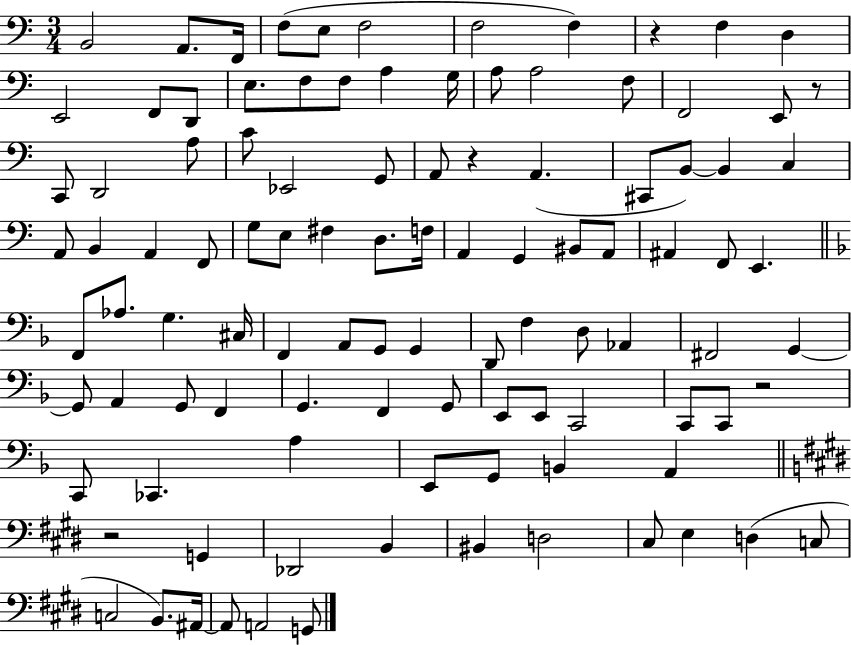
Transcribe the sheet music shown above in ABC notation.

X:1
T:
M:3/4
L:1/8
K:C clef=bass
B,,4 A,,3/2 F,,/2 | (F, E, F,4 | F,4 F,2) | z2 F,2 D,2 |
E,,4 F,, D,, | E,3/2 F, F, A,2 G,/2 | A, A,4 F, | F,,4 E,, z |
C,, D,,4 A, | C _E,,4 G,, | A,, z2 (A,,3 | ^C,, B,,-) B,,2 =C,2 |
A,, B,,2 A,,2 F,, | G, E, ^F,2 D,3/2 =F,/2 | A,,2 G,,2 ^B,, A,, | ^A,,2 F,, E,,3 ||
K:Dm clef=bass
F,, _A,3/2 G,3 ^C,/2 | F,,2 A,, G,, G,,2 | D,, F,2 D, _A,,2 | ^F,,4 G,,2- |
G,, A,,2 G,, F,,2 | G,,3 F,,2 G,, | E,, E,, C,,4 | C,, C,, z4 |
C,, _C,,3 A,2 | E,, G,, =B,,2 A,,2 ||
K:E clef=bass
z4 =G,,2 | _D,,4 B,,2 | ^B,,2 =D,4 | C, E,2 (=D,2 =C, |
=C,4 B,,3/2) ^A,,/2- | ^A,, =A,,4 =G,, |]